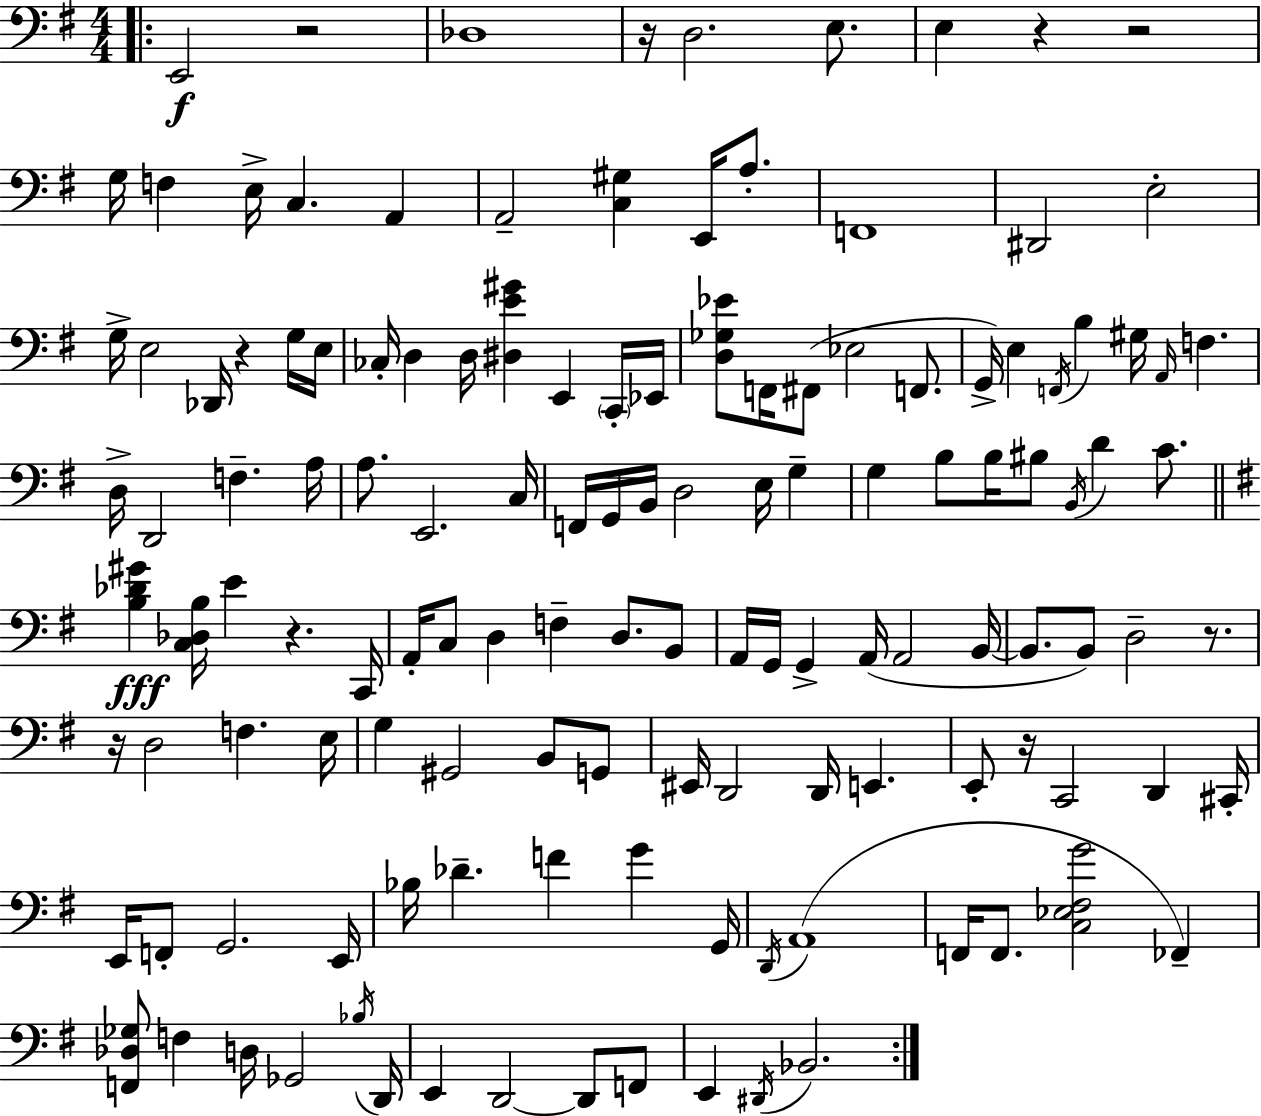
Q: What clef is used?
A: bass